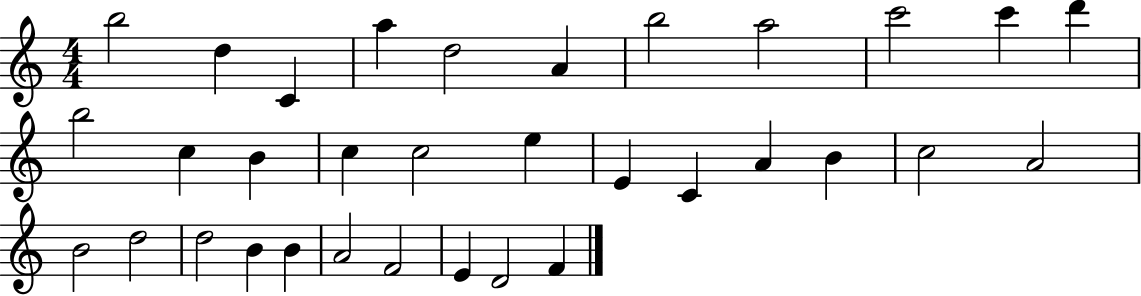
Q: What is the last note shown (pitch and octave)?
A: F4